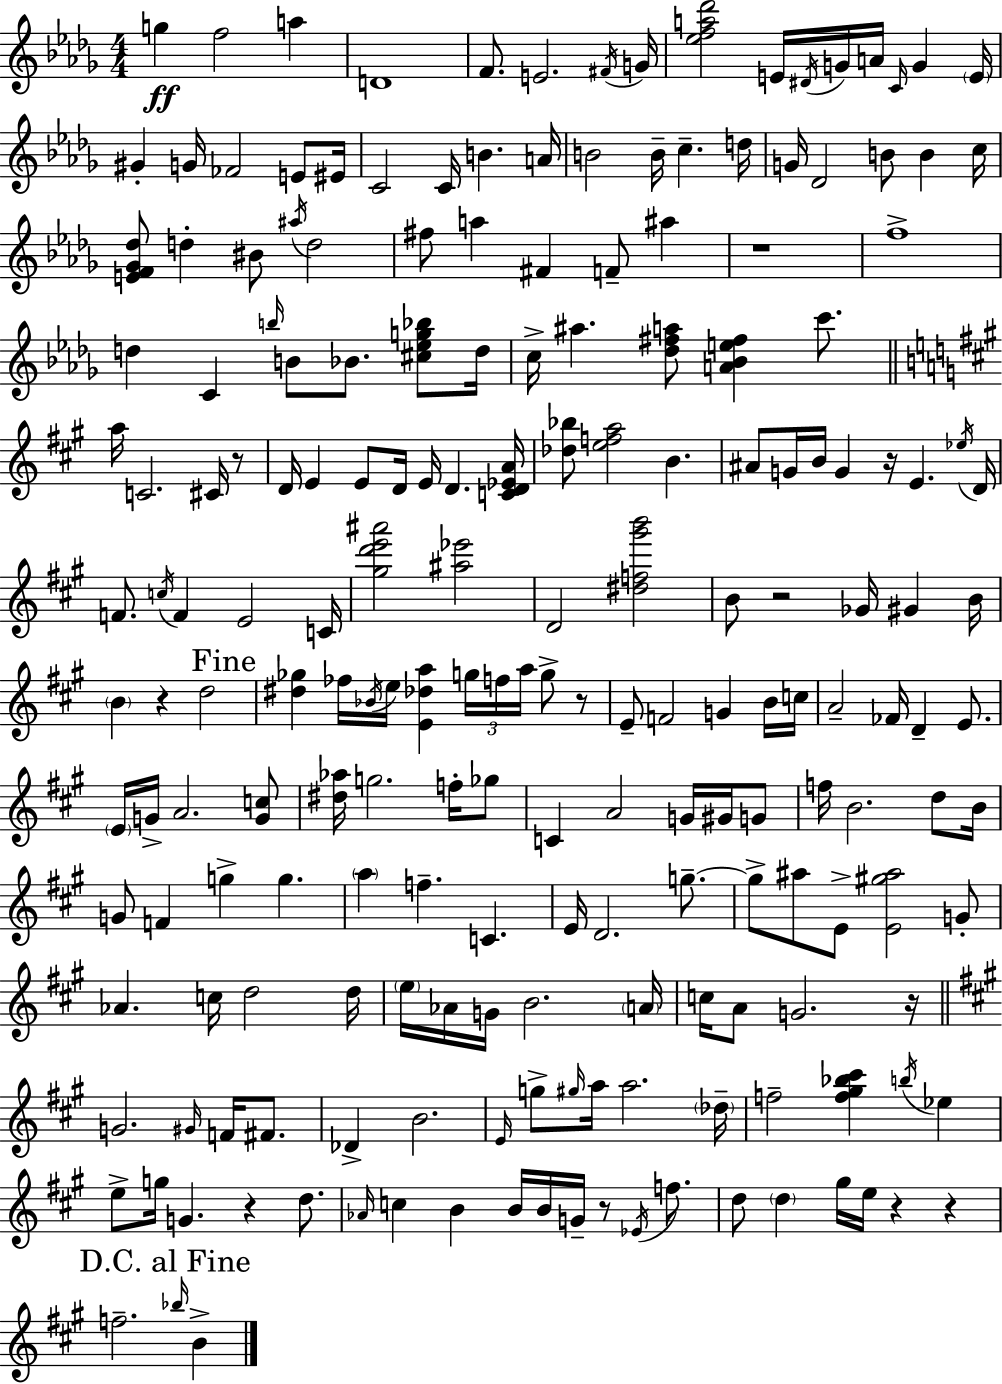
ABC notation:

X:1
T:
M:4/4
L:1/8
K:Bbm
!ff!=g2 f4 =a2 | =D8 | F3/2 =E6 {/^F/2} =G/2 | [ef=ad']4 =E/2 {/^D/2} =G/2 =A/2 {C/2} =G2 =E/2 |
.^G2 =G/2 _F4 =E ^E/2 | C4 C/2 =B3 =A/2 | =B4 !tenuto!=B/2 !tenuto!c3 =d/2 | =G/2 D4 =B =B2 c/2 |
[=EFGd] .=d2 ^B {/^a/2} =d4 | ^f =a2 ^F2 !tenuto!=F ^a2 | z8 | !accent!f8 |
=d2 C2 {=b/2} =B _B3/2 [^ce=g_b] =d/2 | !accent!c/2 ^a3 [d^f=a] [=AB=e^f]2 c'3/2 ||
K:A
a/2 =C6 ^C/2 z | D/2 E2 E D/2 E/2 D3 [=CD_EA]/2 | [_d_b] [e=fa]4 =B3 | ^A =G/2 B/2 =G2 z/2 E3 {/_e/2} D/2 |
=F3/2 {/=c/2} =F2 E4 =C/2 | [gd'e'^a']4 [^a_e']4 | D4 [^d=fg'b']4 | B z4 _G/2 ^G2 B/2 |
B2 z2 d4 "^Fine"| [^d_g]2 _f/2 {/_B/2} e/2 [E_da]2 (3=g/2 =f/2 a/2 !accent!=g z | !tenuto!E =F4 =G2 B/2 =c/2 | !tenuto!A4 _F/2 !tenuto!D2 E3/2 |
E/2 !accent!=G/2 A6 [=G=c] | [^d_a]/2 =g6 .=f/2 _g | =C2 A4 =G/2 ^G/2 =G | =f/2 B6 d B/2 |
=G =F2 !accent!=g2 =g3 | a2 !tenuto!=f3 =C3 | E/2 D6 !tenuto!=g3/2- | !accent!=g ^a !accent!E [E^g^a]4 .=G |
_A3 =c/2 d4 d/2 | e/2 _A/2 =G/2 B6 =A/2 | =c/2 A =G6 z/2 ||
K:A
=G6 {^G/2} =F/2 ^F3/2 | !accent!_D2 B6 | {E/2} !accent!=g {^g/2} a/2 a6 !tenuto!_d/2 | !tenuto!=f4 [=fg_bc']2 {/=b/2} _e2 |
!accent!e =g/2 =G3 z2 d3/2 | {_A/2} =c2 B2 B/2 B/2 !tenuto!=G/2 z {/_E/2} =f3/2 | d d2 g/2 e/2 z2 z2 | !tenuto!=f6 {_b/2} !accent!=B2 "^D.C. al Fine"|]